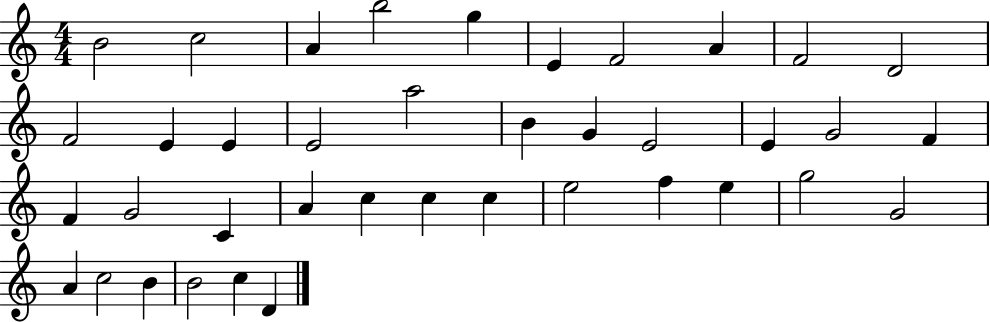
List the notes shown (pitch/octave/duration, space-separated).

B4/h C5/h A4/q B5/h G5/q E4/q F4/h A4/q F4/h D4/h F4/h E4/q E4/q E4/h A5/h B4/q G4/q E4/h E4/q G4/h F4/q F4/q G4/h C4/q A4/q C5/q C5/q C5/q E5/h F5/q E5/q G5/h G4/h A4/q C5/h B4/q B4/h C5/q D4/q